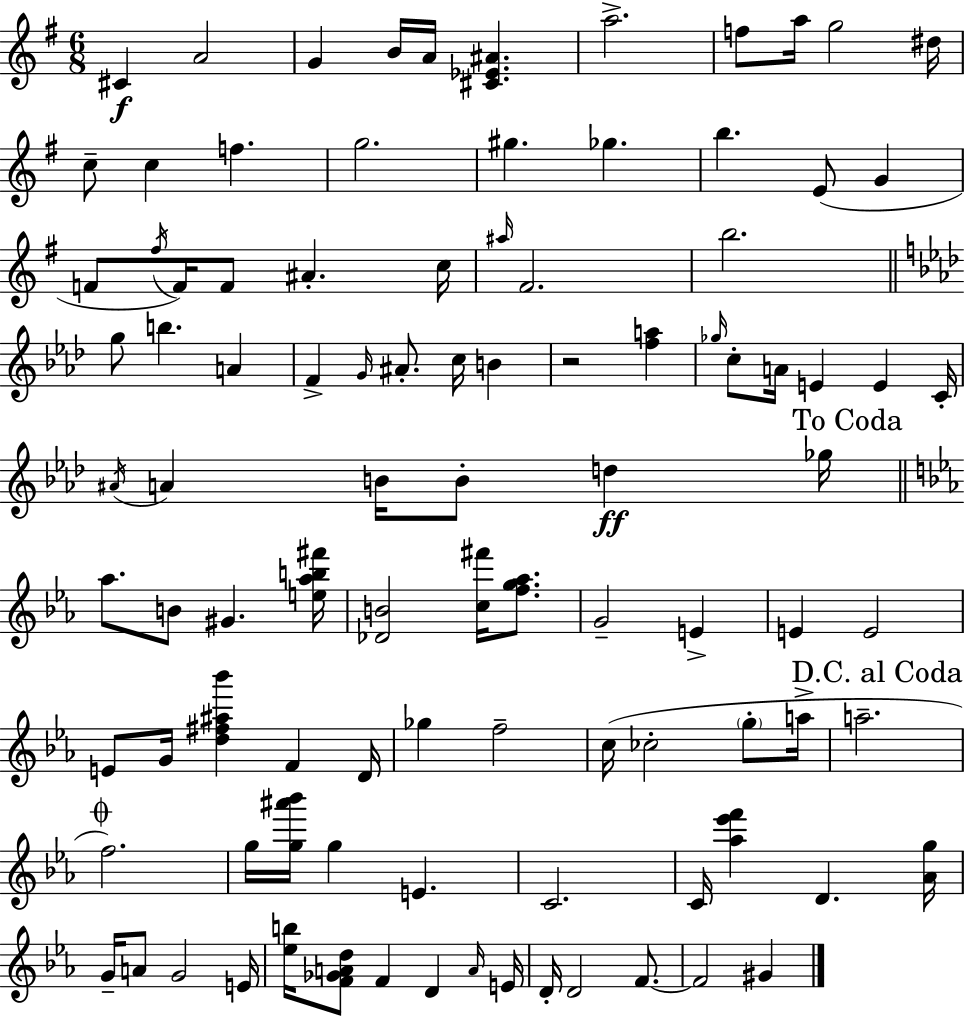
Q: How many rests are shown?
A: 1